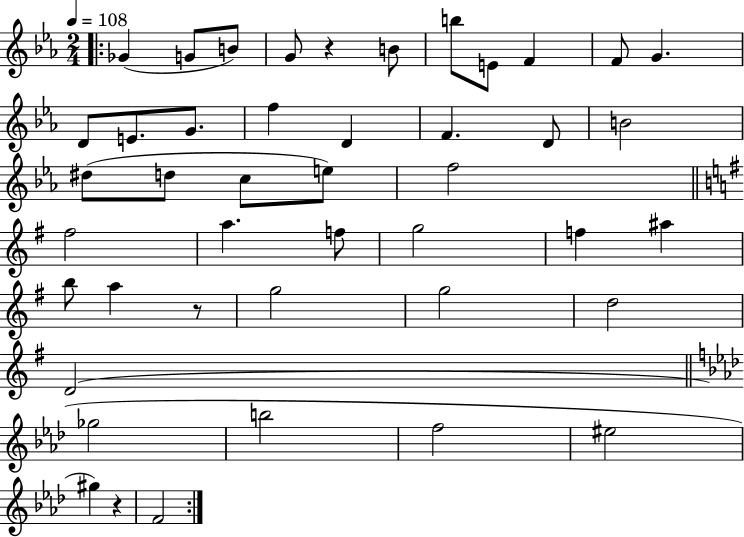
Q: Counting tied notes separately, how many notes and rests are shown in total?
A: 44